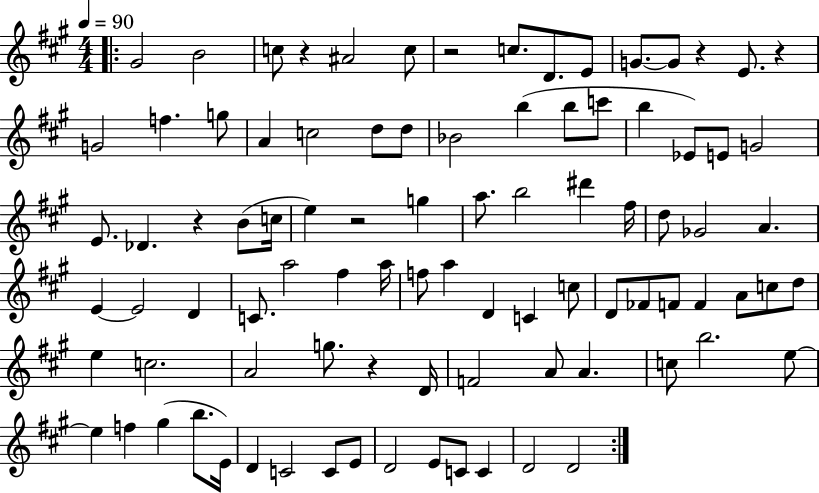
G#4/h B4/h C5/e R/q A#4/h C5/e R/h C5/e. D4/e. E4/e G4/e. G4/e R/q E4/e. R/q G4/h F5/q. G5/e A4/q C5/h D5/e D5/e Bb4/h B5/q B5/e C6/e B5/q Eb4/e E4/e G4/h E4/e. Db4/q. R/q B4/e C5/s E5/q R/h G5/q A5/e. B5/h D#6/q F#5/s D5/e Gb4/h A4/q. E4/q E4/h D4/q C4/e. A5/h F#5/q A5/s F5/e A5/q D4/q C4/q C5/e D4/e Fb4/e F4/e F4/q A4/e C5/e D5/e E5/q C5/h. A4/h G5/e. R/q D4/s F4/h A4/e A4/q. C5/e B5/h. E5/e E5/q F5/q G#5/q B5/e. E4/s D4/q C4/h C4/e E4/e D4/h E4/e C4/e C4/q D4/h D4/h